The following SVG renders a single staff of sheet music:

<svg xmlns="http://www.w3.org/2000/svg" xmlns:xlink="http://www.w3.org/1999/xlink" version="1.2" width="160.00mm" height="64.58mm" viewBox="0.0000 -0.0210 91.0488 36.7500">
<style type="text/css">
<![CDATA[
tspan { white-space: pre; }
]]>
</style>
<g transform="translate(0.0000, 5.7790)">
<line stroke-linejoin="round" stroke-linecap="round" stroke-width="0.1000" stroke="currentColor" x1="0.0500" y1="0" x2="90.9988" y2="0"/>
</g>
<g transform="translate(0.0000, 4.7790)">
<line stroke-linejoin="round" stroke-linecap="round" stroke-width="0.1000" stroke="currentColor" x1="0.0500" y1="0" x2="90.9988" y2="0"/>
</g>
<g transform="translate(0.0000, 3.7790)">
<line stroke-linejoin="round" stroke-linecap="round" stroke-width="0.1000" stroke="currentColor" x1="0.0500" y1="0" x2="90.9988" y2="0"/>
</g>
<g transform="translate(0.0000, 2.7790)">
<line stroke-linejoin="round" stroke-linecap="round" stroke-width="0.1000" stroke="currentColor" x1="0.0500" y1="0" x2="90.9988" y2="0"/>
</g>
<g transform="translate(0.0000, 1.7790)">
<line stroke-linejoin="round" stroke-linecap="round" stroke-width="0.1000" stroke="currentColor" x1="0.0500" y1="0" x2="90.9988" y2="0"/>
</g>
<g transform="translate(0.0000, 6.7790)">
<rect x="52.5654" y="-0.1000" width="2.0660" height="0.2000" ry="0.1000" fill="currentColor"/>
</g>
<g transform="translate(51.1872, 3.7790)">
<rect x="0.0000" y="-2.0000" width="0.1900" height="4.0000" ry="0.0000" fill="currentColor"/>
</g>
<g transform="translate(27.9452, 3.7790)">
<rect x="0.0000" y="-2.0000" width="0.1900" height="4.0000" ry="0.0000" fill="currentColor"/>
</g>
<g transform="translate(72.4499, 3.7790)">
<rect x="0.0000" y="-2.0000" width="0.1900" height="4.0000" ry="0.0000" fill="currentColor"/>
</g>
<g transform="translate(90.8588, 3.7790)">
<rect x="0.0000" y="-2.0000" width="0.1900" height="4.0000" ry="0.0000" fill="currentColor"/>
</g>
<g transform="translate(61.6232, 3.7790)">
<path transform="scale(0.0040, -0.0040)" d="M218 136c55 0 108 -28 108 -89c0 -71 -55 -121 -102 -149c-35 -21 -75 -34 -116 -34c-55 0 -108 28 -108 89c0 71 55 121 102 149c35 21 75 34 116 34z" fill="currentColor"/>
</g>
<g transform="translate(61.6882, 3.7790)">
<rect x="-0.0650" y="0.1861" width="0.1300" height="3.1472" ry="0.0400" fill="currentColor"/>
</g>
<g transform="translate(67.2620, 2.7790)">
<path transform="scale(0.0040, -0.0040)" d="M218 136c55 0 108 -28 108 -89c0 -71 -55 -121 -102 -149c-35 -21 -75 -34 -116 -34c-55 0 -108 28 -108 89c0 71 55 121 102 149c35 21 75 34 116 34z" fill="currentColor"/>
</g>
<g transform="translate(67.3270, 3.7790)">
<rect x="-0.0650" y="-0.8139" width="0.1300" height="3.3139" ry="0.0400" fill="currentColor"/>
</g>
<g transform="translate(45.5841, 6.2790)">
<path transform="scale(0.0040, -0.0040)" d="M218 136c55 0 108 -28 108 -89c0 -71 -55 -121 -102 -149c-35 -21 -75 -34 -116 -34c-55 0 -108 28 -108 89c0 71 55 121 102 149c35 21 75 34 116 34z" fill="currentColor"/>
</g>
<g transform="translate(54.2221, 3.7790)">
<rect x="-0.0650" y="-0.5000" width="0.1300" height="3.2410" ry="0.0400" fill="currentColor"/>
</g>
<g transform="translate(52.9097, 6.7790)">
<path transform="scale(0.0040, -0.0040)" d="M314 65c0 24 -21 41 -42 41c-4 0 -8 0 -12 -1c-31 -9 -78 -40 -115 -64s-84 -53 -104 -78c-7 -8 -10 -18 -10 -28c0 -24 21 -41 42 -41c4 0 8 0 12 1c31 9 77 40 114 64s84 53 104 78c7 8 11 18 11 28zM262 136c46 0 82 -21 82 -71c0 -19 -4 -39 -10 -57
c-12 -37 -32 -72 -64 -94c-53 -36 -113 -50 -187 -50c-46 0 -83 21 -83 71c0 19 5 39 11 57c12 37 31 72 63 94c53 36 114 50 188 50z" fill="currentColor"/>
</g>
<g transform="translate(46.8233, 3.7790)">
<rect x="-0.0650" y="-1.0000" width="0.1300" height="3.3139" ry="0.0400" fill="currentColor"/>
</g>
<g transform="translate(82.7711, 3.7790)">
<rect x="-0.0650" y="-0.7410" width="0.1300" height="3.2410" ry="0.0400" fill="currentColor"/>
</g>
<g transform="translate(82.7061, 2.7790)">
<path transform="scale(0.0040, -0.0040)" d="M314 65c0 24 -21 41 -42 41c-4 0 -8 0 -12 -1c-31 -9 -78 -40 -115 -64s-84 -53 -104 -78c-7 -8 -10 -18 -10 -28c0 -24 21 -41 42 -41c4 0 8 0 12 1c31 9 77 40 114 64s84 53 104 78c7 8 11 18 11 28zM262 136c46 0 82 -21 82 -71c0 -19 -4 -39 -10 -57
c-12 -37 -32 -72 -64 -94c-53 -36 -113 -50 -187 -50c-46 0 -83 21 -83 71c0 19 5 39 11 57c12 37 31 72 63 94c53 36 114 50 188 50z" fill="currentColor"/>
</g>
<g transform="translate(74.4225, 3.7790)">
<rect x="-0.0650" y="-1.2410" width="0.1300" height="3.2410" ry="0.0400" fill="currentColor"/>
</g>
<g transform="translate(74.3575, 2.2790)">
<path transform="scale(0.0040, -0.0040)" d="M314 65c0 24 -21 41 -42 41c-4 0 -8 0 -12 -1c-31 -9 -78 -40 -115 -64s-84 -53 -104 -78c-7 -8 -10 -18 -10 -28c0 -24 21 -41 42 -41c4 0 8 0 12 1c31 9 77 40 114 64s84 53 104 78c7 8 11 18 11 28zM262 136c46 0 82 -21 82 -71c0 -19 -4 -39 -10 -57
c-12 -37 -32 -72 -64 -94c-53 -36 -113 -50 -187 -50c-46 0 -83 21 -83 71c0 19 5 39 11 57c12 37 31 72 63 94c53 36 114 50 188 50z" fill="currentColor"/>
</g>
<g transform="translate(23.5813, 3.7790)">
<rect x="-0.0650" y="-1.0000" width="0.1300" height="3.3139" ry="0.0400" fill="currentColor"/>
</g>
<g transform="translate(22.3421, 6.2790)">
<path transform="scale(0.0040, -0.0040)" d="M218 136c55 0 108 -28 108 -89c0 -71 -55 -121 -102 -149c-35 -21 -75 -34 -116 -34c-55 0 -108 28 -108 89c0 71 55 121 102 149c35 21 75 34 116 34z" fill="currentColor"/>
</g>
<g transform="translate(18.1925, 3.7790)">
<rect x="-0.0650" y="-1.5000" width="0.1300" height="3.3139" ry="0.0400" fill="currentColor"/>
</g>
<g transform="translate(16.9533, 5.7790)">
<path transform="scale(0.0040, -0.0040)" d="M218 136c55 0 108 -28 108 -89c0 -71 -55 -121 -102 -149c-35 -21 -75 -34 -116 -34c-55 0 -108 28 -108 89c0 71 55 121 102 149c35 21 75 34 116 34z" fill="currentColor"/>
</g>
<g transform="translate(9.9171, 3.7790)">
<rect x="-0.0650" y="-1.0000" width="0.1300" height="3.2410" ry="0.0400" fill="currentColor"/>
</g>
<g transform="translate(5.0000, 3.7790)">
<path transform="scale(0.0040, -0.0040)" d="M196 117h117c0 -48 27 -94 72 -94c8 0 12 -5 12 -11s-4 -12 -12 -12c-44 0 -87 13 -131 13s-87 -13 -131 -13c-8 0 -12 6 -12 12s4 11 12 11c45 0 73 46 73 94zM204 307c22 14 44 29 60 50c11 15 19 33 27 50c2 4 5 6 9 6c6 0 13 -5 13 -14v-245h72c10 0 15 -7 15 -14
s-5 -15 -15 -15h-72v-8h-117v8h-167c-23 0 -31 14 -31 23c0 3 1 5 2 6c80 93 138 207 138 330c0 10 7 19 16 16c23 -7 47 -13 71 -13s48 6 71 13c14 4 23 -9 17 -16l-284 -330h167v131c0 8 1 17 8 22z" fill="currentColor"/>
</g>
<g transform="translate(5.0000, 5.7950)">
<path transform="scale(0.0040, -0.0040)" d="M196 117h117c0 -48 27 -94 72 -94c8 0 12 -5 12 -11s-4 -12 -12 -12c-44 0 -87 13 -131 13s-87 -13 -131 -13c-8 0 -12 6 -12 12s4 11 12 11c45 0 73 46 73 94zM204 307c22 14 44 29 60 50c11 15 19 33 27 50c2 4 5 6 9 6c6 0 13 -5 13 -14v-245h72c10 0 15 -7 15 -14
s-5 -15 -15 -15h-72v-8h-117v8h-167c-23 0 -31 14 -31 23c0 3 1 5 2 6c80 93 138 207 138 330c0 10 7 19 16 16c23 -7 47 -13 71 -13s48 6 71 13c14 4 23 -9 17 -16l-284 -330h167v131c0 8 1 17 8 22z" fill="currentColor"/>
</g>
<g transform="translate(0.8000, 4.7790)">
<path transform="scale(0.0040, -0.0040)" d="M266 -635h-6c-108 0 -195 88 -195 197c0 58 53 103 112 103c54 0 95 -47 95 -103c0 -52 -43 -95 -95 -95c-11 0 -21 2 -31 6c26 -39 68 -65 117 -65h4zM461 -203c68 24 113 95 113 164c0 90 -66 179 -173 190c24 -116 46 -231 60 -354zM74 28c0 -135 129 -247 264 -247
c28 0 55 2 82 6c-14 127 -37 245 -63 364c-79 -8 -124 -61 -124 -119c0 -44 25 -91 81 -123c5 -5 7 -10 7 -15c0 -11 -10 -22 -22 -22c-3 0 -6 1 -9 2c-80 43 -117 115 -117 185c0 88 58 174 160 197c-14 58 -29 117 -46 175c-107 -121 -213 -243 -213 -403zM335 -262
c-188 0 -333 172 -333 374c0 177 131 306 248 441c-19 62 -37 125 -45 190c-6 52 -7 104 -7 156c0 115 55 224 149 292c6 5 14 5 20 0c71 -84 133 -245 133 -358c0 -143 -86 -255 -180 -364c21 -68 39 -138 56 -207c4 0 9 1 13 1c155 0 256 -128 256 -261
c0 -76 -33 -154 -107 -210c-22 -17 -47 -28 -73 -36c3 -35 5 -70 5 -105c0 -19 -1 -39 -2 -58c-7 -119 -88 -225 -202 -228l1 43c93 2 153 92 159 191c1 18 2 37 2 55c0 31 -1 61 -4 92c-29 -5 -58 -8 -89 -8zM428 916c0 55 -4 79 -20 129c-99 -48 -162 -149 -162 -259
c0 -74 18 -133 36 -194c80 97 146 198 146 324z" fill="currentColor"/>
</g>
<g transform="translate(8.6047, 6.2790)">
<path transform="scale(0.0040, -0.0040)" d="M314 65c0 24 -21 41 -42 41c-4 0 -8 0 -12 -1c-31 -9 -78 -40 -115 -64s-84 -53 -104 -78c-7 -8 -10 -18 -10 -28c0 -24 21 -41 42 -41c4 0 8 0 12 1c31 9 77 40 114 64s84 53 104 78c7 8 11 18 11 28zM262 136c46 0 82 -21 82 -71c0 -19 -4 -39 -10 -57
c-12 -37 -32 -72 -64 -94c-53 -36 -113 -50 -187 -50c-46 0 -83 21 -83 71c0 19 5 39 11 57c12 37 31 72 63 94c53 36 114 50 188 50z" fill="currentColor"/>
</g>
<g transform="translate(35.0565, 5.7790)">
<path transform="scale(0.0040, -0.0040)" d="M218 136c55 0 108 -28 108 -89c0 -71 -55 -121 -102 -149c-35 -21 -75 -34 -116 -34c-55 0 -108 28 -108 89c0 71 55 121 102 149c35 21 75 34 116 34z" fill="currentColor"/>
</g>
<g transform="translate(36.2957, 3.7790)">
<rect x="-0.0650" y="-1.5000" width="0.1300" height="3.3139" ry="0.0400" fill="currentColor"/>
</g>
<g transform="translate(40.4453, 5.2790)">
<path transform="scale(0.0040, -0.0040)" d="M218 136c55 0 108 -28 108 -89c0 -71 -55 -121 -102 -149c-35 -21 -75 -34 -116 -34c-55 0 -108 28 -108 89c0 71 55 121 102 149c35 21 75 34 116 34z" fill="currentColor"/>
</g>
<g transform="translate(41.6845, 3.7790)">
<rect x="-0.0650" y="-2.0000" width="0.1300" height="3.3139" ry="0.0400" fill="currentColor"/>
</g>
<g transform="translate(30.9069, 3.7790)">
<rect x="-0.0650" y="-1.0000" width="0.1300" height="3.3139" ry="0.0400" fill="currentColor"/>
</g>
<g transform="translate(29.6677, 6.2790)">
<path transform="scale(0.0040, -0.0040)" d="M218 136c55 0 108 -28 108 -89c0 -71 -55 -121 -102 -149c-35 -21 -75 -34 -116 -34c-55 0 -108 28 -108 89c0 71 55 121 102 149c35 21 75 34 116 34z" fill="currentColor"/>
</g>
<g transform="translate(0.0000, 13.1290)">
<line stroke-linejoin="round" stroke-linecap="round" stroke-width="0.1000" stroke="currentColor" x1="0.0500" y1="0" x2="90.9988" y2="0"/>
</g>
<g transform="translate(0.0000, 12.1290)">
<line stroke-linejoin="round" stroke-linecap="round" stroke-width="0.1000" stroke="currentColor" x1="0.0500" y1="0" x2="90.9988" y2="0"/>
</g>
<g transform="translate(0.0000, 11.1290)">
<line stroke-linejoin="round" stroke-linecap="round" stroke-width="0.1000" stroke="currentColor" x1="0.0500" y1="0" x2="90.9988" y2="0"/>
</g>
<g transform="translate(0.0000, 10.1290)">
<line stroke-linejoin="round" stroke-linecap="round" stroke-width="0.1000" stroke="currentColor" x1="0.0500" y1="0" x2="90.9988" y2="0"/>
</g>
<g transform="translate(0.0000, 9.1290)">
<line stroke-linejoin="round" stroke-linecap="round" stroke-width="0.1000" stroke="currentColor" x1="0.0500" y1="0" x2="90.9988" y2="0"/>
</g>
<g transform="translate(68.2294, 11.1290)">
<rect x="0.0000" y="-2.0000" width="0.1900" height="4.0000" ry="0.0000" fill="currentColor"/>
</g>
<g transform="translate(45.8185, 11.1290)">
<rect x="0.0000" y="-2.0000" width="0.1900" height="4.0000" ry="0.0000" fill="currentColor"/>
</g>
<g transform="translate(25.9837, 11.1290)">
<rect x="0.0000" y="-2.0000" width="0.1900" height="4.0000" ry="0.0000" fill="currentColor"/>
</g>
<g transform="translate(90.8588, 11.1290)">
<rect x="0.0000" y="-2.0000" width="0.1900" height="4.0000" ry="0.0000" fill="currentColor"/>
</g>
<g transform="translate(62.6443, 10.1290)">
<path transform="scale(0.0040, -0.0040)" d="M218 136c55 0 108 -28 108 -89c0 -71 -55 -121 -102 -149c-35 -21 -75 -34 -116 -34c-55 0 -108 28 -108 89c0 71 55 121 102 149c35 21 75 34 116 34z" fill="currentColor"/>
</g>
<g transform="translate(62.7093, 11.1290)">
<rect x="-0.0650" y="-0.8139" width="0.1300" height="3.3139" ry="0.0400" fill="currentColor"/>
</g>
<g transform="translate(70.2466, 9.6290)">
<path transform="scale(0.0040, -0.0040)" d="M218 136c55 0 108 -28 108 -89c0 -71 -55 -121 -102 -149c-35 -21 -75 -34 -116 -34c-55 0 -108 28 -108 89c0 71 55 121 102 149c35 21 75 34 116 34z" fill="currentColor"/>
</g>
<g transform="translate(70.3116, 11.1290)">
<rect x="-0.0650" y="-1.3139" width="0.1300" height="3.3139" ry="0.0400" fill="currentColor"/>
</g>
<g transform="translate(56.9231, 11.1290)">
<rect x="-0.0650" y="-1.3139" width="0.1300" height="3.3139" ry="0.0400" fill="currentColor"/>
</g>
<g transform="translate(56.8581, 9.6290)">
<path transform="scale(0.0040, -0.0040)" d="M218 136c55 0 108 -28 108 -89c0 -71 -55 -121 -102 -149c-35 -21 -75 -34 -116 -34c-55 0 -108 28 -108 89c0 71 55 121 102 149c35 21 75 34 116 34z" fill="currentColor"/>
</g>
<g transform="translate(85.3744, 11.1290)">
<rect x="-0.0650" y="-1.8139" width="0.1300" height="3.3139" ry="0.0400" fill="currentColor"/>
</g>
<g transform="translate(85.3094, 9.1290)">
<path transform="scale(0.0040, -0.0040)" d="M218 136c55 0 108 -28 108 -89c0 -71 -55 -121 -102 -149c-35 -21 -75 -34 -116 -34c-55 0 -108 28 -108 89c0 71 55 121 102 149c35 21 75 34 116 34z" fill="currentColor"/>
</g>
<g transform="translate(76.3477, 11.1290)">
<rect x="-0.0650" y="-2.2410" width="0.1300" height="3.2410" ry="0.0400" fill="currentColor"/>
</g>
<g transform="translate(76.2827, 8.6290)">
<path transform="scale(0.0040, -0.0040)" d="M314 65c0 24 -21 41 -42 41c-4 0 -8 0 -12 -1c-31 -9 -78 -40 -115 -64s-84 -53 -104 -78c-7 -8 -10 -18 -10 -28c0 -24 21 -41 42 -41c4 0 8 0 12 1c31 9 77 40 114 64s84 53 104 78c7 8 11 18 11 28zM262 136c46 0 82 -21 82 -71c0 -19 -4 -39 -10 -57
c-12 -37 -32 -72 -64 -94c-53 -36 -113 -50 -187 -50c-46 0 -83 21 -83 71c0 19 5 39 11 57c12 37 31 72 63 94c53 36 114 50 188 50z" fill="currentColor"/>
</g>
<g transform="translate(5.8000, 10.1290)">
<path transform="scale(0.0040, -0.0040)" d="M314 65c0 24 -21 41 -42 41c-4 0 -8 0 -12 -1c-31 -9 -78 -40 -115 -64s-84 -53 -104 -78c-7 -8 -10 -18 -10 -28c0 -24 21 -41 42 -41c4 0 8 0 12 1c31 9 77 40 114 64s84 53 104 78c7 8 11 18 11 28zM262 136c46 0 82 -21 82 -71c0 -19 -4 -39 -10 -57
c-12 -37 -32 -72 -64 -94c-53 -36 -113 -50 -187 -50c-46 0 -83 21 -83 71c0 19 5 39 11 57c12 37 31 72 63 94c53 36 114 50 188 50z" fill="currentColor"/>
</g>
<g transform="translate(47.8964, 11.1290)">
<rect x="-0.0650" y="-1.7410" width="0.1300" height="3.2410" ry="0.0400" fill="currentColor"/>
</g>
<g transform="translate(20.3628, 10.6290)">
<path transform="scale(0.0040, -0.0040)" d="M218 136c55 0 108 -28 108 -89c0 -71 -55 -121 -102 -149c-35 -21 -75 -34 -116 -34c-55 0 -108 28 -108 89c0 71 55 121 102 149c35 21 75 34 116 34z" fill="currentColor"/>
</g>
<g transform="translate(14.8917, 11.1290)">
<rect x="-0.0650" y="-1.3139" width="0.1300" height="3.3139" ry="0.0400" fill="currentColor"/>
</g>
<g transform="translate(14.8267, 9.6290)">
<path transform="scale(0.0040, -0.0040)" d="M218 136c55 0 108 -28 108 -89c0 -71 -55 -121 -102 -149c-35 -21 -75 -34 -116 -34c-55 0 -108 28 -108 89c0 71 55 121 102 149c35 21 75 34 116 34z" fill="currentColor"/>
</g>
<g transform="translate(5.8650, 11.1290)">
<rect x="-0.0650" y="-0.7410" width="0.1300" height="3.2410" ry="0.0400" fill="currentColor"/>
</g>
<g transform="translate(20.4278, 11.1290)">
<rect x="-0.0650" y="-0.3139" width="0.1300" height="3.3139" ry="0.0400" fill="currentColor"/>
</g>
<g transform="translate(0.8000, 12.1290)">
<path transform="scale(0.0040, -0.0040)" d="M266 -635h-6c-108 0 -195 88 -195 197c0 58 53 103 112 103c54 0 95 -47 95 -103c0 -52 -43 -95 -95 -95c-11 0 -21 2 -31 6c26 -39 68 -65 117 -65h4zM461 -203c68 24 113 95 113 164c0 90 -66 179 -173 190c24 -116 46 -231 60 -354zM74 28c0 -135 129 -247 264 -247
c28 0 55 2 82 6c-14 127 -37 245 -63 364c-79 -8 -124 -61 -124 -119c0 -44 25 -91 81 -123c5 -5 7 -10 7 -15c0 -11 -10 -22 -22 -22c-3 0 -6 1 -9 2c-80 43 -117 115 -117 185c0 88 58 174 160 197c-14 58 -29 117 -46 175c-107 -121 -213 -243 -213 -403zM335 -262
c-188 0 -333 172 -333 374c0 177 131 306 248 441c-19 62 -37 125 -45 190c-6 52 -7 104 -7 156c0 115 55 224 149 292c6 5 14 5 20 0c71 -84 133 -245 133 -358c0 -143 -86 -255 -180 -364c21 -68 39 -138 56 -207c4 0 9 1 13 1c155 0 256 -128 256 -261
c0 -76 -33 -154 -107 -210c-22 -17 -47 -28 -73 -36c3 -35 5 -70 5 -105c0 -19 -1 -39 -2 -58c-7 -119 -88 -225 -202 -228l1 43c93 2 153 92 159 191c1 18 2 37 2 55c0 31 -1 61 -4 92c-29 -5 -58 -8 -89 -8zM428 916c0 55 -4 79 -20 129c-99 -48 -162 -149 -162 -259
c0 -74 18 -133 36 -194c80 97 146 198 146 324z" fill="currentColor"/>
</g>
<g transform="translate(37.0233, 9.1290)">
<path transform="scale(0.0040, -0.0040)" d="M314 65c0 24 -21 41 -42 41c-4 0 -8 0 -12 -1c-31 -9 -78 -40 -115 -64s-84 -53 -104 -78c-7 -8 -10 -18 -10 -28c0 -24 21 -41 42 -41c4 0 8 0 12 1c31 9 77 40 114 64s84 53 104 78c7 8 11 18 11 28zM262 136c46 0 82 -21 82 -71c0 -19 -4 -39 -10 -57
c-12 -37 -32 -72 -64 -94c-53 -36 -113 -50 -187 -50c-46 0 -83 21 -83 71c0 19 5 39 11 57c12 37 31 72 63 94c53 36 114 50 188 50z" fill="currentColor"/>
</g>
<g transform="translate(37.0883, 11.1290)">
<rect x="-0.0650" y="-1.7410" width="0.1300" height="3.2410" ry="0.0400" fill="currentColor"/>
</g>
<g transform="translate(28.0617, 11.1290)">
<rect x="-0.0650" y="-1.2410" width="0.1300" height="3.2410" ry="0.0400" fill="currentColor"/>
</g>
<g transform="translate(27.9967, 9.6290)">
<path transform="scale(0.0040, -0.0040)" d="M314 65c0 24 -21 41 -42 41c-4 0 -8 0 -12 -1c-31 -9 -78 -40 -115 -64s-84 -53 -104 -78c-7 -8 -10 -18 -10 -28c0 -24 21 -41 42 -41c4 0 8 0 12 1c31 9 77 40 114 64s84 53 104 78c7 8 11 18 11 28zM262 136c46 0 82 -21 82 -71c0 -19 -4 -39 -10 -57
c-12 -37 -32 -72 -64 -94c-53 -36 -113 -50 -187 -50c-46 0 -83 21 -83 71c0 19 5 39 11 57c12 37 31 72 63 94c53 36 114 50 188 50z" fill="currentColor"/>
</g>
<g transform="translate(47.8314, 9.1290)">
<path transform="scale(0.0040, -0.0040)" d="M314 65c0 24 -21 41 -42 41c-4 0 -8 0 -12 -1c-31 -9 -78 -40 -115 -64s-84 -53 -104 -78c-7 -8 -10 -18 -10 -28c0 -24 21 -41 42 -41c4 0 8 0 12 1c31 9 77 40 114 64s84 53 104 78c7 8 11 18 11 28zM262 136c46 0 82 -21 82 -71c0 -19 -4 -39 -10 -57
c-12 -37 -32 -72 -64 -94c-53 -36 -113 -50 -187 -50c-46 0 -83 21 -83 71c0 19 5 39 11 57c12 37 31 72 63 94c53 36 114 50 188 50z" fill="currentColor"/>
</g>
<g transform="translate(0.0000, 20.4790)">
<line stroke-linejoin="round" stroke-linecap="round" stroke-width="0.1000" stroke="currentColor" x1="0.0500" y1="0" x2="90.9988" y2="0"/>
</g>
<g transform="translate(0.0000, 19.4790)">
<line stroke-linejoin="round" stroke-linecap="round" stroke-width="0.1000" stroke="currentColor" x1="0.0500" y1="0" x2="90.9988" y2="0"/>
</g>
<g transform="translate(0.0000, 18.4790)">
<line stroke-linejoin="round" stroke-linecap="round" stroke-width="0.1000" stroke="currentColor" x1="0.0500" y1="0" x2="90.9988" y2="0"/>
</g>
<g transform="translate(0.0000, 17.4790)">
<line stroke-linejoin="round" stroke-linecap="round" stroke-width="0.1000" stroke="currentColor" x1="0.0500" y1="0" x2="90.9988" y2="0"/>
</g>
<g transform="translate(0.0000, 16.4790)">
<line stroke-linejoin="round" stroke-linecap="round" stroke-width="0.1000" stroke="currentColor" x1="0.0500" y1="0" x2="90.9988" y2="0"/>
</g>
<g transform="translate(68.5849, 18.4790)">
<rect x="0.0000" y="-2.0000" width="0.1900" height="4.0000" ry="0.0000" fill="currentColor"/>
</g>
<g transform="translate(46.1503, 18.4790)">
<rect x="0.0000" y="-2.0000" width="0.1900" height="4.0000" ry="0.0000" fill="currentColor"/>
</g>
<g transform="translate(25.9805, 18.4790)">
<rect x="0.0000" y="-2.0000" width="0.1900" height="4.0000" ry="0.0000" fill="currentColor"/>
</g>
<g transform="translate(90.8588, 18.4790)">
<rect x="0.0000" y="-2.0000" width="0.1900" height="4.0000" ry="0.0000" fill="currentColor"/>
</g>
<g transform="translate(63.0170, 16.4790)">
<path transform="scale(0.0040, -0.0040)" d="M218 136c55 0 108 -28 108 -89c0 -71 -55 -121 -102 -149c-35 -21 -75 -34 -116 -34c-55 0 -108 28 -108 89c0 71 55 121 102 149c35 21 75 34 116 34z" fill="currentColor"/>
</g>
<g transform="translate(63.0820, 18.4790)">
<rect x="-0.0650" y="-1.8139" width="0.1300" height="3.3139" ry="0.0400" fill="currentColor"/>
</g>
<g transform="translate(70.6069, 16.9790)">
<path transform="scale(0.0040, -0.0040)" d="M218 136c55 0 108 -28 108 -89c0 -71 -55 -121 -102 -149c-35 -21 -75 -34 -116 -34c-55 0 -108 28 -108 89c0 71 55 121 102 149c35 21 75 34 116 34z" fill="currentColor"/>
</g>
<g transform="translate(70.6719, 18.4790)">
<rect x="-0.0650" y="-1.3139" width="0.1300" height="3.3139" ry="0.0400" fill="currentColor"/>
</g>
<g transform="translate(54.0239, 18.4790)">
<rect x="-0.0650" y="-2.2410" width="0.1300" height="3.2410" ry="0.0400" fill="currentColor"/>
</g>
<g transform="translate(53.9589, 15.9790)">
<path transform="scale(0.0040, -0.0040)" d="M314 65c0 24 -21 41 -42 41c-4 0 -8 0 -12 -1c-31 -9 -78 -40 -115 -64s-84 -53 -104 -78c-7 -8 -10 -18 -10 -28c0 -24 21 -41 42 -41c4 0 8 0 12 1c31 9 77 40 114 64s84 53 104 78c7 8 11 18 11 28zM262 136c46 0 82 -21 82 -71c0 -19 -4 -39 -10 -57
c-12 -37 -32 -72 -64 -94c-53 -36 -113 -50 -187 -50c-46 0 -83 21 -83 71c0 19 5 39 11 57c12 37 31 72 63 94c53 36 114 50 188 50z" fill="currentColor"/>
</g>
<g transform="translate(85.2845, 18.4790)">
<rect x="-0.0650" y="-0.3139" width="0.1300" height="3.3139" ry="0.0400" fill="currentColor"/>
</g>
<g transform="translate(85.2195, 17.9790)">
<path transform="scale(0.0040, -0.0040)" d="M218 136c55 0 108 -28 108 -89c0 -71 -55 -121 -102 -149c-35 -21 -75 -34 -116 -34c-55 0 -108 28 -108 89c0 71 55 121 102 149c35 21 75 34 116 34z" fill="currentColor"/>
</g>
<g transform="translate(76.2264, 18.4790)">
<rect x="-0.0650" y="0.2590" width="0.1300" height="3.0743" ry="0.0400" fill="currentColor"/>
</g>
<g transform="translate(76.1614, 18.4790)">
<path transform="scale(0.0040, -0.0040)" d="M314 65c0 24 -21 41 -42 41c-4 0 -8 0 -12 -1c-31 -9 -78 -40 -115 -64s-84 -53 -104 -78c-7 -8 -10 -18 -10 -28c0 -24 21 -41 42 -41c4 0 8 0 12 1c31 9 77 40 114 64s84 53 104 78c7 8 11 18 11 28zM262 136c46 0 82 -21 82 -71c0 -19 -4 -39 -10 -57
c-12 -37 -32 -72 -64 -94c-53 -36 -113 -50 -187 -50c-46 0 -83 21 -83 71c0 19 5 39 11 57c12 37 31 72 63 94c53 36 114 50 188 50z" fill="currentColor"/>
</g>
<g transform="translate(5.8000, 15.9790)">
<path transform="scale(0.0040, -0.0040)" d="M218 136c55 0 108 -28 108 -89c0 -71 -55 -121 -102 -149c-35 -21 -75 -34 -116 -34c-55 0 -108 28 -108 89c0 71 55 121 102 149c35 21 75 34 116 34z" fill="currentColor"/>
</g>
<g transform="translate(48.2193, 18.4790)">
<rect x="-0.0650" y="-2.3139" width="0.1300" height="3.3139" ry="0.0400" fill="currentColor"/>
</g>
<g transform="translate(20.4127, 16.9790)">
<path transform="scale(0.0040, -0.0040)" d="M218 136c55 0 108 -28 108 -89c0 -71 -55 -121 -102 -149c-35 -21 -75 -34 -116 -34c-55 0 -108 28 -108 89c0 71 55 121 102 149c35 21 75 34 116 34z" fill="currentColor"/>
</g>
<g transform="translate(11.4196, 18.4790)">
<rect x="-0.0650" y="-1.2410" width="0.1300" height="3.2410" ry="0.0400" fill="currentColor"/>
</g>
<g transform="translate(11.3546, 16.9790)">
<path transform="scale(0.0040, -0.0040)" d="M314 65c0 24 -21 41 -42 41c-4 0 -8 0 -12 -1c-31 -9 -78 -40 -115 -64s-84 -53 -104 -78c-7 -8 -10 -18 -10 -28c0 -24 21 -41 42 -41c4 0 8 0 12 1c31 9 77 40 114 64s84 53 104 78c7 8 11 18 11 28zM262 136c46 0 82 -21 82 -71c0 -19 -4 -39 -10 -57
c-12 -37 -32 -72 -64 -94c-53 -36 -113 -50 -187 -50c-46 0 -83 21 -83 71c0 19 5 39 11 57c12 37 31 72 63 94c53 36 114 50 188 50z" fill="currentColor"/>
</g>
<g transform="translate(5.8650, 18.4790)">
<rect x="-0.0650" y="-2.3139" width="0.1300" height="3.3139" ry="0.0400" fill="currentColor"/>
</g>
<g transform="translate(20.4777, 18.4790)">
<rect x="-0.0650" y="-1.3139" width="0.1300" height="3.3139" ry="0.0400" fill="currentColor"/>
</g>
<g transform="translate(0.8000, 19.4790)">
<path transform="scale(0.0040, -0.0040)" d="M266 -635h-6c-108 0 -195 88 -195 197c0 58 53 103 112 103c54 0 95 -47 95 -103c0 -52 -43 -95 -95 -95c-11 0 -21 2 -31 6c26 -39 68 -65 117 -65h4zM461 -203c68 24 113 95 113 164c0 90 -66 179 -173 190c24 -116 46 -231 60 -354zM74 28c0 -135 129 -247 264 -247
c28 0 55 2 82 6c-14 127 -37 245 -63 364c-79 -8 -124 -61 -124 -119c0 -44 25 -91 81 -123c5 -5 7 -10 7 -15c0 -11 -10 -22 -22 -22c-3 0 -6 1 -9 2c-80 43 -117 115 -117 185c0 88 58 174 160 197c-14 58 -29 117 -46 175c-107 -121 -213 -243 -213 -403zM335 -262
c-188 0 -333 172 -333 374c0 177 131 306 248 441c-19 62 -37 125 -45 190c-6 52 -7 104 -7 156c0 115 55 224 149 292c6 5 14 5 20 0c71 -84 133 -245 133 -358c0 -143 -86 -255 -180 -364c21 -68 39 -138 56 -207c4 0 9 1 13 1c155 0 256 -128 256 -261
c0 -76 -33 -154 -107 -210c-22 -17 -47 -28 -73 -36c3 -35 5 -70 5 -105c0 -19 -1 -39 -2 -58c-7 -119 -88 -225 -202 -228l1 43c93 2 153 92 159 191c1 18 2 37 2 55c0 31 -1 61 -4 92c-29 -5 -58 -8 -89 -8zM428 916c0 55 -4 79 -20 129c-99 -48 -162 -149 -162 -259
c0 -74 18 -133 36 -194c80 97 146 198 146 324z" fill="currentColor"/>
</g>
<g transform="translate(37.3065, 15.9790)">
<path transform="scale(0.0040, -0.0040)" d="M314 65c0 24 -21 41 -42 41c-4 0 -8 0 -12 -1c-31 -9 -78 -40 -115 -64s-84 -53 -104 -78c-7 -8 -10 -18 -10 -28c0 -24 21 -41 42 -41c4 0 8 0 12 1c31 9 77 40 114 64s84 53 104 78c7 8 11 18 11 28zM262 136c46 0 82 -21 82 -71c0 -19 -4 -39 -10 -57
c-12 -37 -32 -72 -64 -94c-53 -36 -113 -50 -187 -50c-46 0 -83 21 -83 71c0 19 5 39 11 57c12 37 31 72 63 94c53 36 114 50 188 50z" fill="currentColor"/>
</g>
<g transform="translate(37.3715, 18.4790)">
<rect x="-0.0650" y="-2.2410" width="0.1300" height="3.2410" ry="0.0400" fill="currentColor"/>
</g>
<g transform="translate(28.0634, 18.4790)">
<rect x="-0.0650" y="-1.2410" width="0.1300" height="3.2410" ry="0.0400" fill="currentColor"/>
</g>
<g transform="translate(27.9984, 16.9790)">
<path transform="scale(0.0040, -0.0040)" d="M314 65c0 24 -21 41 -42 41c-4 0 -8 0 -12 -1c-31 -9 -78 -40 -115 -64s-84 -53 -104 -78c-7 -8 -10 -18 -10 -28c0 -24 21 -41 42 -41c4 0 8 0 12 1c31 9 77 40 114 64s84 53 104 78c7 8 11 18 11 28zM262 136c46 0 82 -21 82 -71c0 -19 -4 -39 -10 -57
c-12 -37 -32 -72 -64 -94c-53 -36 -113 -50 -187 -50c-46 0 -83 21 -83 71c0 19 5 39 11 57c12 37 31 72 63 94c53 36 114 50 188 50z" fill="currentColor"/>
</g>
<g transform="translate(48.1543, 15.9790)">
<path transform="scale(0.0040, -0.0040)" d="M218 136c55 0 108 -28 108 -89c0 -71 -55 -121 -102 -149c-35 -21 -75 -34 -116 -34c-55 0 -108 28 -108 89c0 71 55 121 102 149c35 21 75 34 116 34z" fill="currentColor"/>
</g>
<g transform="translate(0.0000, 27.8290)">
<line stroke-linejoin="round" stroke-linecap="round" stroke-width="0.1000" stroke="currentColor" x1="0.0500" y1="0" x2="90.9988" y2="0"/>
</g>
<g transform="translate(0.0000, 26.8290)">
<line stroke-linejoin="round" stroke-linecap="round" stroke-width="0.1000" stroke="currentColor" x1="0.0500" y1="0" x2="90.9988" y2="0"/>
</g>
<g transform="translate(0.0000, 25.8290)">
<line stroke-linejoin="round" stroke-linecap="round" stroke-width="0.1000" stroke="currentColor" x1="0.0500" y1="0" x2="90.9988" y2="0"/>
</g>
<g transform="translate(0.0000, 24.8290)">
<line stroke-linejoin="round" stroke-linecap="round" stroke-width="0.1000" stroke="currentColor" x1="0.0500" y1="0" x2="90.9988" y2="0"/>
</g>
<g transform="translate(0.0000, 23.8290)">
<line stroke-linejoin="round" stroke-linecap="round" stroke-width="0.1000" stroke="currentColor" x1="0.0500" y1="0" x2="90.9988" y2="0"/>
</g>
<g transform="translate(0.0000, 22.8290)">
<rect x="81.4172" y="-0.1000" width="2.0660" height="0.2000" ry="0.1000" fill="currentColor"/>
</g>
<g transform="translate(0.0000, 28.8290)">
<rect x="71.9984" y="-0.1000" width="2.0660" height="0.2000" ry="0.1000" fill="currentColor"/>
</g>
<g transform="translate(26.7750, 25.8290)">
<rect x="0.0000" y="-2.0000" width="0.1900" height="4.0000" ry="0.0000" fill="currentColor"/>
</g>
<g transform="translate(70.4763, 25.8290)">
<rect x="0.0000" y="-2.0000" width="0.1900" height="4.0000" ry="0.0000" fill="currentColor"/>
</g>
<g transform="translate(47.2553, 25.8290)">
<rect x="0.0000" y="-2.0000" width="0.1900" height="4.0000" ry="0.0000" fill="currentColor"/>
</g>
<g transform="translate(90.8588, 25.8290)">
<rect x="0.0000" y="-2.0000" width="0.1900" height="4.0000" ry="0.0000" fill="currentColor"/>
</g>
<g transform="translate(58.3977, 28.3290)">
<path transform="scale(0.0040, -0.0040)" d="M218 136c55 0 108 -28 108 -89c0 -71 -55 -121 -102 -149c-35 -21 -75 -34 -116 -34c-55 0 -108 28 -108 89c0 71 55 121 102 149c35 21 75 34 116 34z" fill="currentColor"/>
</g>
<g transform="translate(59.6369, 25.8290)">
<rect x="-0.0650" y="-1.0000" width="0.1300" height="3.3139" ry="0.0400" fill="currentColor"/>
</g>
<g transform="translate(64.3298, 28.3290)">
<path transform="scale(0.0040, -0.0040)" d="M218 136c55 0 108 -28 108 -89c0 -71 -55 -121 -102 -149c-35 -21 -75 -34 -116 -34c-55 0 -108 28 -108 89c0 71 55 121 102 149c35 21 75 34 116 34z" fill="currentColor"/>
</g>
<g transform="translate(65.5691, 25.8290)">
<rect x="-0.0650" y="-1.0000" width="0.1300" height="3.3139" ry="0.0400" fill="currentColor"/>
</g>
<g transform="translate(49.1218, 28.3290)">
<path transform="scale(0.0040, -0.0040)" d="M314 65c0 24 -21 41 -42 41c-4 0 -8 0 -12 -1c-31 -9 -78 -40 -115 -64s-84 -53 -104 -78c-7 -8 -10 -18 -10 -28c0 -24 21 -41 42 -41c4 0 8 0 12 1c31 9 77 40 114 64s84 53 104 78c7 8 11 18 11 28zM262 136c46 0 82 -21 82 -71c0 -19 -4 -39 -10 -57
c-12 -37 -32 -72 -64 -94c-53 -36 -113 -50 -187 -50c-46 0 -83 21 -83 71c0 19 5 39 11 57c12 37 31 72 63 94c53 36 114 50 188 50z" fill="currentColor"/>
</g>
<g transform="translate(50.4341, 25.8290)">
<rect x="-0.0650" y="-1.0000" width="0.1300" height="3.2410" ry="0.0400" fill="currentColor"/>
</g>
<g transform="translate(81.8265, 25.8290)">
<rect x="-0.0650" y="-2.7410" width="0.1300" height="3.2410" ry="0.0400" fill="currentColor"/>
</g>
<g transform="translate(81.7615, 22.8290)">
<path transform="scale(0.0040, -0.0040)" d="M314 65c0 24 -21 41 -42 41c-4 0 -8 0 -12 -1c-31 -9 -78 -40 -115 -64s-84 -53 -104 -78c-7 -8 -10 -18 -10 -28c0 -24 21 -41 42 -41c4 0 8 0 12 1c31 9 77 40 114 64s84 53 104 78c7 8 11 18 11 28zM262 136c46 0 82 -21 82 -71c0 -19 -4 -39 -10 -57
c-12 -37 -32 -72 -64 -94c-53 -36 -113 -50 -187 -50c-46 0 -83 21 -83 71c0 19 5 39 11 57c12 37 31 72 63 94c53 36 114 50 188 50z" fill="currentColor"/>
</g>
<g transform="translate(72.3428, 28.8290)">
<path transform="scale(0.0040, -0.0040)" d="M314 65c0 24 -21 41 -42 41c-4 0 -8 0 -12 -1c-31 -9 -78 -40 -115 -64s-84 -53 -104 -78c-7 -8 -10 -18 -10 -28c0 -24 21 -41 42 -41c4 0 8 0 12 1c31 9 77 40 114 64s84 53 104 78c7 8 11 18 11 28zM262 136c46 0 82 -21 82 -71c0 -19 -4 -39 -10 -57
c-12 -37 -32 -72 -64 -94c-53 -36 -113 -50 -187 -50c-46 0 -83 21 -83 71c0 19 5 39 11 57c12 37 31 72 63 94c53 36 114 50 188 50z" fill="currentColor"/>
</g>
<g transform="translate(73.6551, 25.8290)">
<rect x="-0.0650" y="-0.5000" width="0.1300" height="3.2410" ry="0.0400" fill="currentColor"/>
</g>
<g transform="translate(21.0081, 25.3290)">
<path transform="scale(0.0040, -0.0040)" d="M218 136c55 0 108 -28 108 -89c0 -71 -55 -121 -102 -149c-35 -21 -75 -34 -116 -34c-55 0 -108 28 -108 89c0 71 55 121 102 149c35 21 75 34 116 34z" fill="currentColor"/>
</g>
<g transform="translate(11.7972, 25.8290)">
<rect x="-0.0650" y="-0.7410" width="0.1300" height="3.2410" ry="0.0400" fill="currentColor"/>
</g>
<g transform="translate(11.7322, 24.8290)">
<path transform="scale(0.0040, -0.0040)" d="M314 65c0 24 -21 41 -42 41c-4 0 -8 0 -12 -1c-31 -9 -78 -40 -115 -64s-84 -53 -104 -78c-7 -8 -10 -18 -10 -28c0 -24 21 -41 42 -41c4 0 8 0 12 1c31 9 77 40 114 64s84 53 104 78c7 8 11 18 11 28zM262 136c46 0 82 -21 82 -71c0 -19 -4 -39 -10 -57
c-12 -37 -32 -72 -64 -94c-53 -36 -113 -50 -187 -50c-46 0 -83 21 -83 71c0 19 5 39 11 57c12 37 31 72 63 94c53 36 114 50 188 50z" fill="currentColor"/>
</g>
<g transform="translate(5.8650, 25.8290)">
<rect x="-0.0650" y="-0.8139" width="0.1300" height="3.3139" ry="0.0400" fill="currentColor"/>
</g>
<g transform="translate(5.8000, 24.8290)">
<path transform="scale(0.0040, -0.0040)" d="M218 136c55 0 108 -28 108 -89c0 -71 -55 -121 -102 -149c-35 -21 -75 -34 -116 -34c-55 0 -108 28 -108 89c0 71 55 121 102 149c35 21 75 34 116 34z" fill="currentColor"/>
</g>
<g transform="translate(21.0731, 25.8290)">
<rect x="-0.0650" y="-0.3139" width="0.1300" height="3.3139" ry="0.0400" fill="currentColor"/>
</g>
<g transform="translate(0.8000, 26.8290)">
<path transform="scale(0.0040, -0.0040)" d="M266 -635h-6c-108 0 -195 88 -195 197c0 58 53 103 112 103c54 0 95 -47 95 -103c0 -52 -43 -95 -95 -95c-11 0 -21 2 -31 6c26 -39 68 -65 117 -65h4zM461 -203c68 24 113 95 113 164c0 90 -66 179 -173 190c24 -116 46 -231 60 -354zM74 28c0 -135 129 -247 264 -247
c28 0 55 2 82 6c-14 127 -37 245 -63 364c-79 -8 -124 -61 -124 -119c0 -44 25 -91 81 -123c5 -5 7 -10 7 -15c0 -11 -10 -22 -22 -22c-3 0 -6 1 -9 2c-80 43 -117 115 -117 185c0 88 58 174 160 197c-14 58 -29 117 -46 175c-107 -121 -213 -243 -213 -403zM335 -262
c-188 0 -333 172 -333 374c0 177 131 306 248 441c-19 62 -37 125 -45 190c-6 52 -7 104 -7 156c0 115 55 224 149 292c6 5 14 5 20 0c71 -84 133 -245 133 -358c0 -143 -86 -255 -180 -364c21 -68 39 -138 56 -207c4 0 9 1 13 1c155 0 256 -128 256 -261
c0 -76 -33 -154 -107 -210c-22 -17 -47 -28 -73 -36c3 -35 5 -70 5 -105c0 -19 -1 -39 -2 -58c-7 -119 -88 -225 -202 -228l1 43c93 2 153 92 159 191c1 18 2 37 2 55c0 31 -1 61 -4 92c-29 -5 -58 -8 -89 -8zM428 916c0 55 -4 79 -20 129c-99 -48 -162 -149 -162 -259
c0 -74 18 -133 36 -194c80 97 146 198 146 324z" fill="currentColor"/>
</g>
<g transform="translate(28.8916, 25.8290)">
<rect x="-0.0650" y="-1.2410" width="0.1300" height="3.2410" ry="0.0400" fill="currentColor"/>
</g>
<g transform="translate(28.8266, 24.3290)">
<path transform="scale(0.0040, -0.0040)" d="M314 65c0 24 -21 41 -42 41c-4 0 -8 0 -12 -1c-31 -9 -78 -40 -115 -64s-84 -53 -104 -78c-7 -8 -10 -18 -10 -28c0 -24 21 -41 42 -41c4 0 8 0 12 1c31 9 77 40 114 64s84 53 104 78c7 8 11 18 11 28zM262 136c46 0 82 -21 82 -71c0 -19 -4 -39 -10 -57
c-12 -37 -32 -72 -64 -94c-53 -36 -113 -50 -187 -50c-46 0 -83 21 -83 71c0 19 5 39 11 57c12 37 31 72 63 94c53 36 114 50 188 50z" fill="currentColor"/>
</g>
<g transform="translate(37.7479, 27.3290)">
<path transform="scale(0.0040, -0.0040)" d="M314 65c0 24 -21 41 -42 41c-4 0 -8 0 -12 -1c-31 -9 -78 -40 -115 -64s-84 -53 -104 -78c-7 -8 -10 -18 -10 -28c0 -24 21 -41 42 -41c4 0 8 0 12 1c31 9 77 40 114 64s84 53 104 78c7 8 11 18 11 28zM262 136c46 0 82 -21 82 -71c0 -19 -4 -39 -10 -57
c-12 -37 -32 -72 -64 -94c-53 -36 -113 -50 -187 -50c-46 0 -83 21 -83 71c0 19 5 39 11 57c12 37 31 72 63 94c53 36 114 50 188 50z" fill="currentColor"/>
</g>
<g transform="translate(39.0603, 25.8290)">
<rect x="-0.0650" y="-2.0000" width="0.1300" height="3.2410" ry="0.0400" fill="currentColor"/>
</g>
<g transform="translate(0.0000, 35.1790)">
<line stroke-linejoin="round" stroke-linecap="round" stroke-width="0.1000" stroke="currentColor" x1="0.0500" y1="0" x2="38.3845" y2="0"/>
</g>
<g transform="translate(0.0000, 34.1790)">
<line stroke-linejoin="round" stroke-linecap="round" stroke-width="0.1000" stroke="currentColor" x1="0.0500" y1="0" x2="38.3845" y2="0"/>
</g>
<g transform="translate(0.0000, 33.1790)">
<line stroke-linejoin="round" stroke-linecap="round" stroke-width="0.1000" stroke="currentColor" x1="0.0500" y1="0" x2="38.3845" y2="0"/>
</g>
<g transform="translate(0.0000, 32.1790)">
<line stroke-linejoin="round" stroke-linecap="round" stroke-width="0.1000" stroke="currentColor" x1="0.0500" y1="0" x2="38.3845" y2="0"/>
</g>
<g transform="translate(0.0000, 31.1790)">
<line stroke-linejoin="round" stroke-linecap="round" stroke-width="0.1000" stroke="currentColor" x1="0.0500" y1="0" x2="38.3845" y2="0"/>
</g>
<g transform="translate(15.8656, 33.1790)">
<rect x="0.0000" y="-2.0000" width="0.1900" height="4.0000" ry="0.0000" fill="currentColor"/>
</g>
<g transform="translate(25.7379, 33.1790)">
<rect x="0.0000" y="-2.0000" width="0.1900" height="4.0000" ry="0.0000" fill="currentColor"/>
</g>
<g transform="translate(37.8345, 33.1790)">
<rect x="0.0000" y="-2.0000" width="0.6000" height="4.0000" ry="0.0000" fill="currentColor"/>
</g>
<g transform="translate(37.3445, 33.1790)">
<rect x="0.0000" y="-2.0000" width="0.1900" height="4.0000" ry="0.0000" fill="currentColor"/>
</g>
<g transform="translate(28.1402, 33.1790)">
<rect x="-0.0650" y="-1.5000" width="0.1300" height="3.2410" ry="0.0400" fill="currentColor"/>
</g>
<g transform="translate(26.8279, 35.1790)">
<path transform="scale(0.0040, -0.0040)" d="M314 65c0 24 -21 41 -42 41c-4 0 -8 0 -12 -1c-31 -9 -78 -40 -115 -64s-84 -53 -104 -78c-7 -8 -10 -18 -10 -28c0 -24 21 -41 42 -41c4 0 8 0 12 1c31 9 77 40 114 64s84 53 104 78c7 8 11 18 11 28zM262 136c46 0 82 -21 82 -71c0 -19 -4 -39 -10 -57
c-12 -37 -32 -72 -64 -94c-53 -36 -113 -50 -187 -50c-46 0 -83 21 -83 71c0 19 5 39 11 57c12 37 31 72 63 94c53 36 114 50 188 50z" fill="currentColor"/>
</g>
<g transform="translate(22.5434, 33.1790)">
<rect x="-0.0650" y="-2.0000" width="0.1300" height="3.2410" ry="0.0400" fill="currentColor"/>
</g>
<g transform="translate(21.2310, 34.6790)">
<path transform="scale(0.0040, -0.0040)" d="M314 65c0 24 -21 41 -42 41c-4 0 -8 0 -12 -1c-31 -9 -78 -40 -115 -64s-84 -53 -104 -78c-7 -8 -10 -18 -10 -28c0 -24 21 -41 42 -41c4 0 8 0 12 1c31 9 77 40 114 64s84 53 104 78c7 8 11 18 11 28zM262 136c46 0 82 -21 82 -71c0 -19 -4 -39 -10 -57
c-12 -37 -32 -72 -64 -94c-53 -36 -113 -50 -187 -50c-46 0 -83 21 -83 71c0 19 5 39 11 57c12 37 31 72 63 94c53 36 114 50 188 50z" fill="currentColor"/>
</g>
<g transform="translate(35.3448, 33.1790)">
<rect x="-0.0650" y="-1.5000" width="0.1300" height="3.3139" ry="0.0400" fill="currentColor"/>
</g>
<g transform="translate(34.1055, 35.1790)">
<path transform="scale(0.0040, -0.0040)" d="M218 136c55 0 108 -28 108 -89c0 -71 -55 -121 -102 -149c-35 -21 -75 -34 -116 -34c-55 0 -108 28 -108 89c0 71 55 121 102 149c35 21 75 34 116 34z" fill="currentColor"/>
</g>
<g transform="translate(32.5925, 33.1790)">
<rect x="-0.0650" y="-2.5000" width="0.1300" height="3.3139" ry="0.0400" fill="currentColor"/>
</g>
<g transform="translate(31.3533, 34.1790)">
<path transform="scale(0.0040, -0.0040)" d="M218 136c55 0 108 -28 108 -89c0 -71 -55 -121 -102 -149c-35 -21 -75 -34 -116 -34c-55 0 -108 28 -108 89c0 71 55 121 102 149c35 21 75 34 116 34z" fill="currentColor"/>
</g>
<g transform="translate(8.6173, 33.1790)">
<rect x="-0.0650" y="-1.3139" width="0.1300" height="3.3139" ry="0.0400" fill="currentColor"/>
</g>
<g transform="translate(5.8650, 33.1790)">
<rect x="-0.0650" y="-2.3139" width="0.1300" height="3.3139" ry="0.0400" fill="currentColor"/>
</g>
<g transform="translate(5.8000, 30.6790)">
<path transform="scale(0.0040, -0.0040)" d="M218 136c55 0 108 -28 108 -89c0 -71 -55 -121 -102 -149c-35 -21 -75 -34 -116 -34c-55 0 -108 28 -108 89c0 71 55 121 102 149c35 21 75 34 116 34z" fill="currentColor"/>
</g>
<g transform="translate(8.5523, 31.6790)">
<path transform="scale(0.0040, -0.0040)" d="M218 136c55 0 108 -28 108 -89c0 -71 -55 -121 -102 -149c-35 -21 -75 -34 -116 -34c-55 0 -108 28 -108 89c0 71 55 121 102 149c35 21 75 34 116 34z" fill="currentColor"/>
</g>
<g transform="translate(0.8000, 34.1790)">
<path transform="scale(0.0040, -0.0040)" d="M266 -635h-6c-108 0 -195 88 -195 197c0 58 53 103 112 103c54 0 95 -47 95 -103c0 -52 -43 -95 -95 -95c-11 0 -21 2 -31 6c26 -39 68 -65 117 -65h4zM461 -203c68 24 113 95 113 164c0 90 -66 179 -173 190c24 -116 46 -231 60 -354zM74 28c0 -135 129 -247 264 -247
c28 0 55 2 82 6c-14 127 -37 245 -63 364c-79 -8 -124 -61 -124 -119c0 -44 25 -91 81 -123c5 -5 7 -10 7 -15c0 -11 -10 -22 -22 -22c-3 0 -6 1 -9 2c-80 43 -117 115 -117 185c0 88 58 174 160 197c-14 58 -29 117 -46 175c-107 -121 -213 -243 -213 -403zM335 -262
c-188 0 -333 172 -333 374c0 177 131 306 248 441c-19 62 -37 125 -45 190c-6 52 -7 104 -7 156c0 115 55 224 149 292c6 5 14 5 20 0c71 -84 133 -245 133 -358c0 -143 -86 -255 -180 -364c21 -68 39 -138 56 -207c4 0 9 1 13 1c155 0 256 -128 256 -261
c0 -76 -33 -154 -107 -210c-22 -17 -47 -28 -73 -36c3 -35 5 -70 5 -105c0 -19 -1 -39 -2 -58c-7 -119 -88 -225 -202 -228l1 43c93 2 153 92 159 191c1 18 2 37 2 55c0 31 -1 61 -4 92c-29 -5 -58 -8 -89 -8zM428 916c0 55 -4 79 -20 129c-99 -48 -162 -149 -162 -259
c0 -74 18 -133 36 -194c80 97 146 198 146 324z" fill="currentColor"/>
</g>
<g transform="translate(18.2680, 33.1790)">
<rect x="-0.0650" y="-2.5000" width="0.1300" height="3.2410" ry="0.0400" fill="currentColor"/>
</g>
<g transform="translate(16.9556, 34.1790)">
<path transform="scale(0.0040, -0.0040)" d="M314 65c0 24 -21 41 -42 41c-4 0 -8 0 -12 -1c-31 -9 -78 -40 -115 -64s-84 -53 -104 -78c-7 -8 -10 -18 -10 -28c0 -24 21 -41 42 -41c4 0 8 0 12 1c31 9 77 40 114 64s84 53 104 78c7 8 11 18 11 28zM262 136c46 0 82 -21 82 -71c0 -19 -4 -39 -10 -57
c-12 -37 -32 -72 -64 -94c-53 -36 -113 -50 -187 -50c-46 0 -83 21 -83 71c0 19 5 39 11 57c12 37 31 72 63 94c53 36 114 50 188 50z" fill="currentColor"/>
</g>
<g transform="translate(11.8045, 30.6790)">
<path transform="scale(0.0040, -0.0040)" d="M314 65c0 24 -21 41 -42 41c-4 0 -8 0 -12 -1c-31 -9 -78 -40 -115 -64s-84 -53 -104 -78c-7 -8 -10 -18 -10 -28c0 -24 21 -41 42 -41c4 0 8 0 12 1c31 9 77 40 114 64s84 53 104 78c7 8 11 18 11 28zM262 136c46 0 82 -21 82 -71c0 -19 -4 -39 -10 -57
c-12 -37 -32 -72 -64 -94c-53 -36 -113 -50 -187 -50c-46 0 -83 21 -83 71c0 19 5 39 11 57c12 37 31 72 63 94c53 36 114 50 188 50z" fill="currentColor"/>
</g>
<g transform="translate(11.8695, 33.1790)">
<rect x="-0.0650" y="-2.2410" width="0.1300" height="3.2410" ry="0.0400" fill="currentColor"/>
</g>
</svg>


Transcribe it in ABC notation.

X:1
T:
M:4/4
L:1/8
K:C
D4 E2 D2 | D2 E2 F2 D2 | C4 B2 d2 | e4 d4 |
d4 e2 c2 | e4 f4 | f4 e2 d2 | e2 g4 f2 |
g2 e4 e2 | e4 g4 | g2 g4 f2 | e2 B4 c2 |
d2 d4 c2 | e4 F4 | D4 D2 D2 | C4 a4 |
g2 e2 g4 | G4 F4 | E4 G2 E2 |]